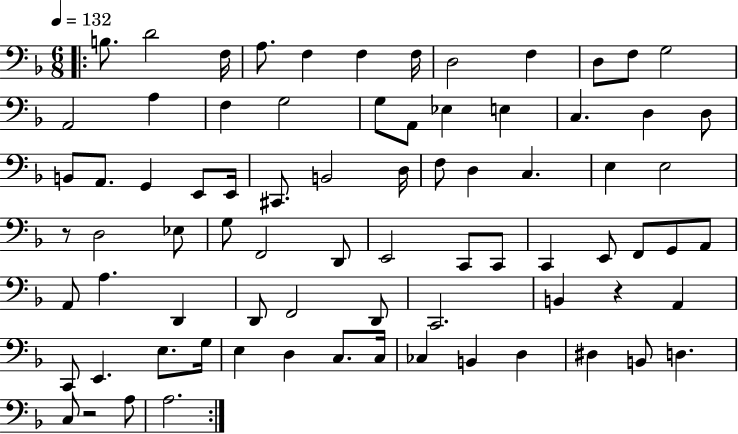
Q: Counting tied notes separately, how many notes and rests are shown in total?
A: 78